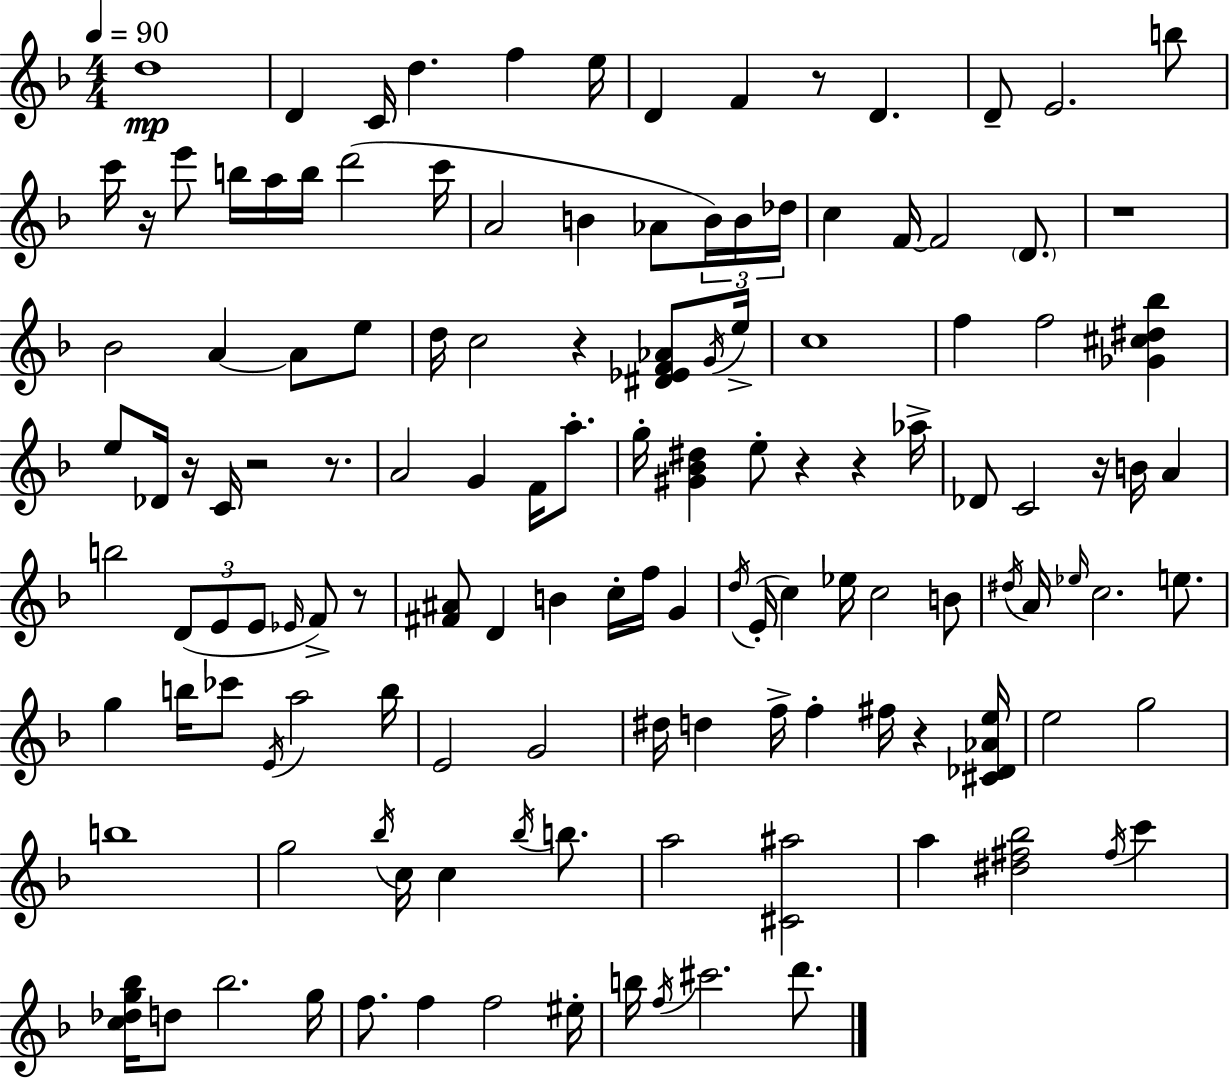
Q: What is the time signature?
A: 4/4